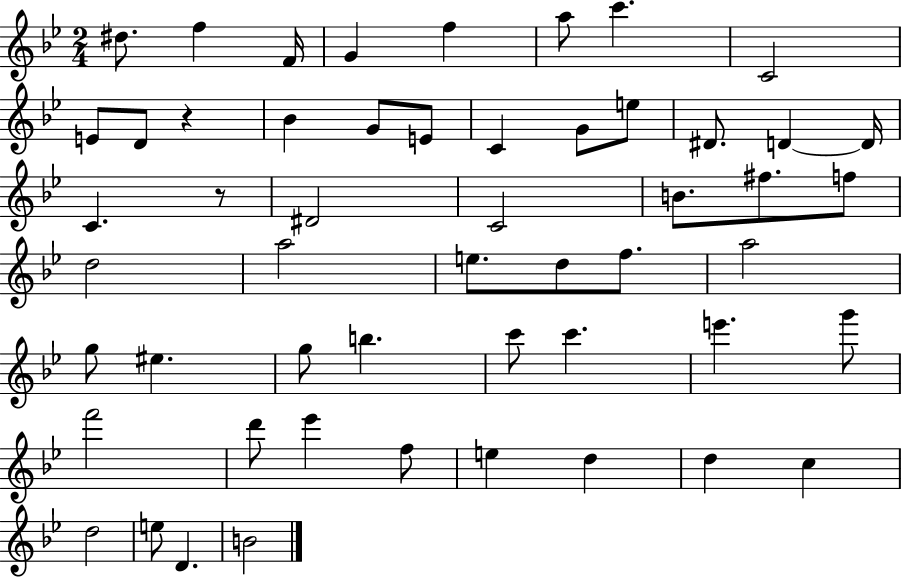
D#5/e. F5/q F4/s G4/q F5/q A5/e C6/q. C4/h E4/e D4/e R/q Bb4/q G4/e E4/e C4/q G4/e E5/e D#4/e. D4/q D4/s C4/q. R/e D#4/h C4/h B4/e. F#5/e. F5/e D5/h A5/h E5/e. D5/e F5/e. A5/h G5/e E#5/q. G5/e B5/q. C6/e C6/q. E6/q. G6/e F6/h D6/e Eb6/q F5/e E5/q D5/q D5/q C5/q D5/h E5/e D4/q. B4/h